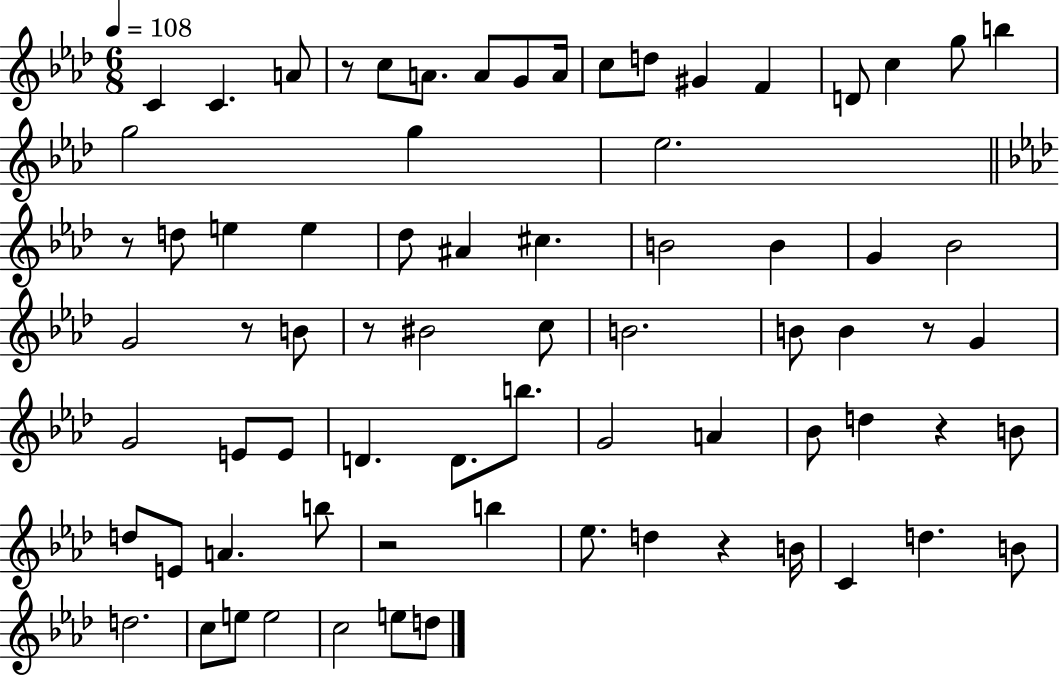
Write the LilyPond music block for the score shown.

{
  \clef treble
  \numericTimeSignature
  \time 6/8
  \key aes \major
  \tempo 4 = 108
  c'4 c'4. a'8 | r8 c''8 a'8. a'8 g'8 a'16 | c''8 d''8 gis'4 f'4 | d'8 c''4 g''8 b''4 | \break g''2 g''4 | ees''2. | \bar "||" \break \key aes \major r8 d''8 e''4 e''4 | des''8 ais'4 cis''4. | b'2 b'4 | g'4 bes'2 | \break g'2 r8 b'8 | r8 bis'2 c''8 | b'2. | b'8 b'4 r8 g'4 | \break g'2 e'8 e'8 | d'4. d'8. b''8. | g'2 a'4 | bes'8 d''4 r4 b'8 | \break d''8 e'8 a'4. b''8 | r2 b''4 | ees''8. d''4 r4 b'16 | c'4 d''4. b'8 | \break d''2. | c''8 e''8 e''2 | c''2 e''8 d''8 | \bar "|."
}